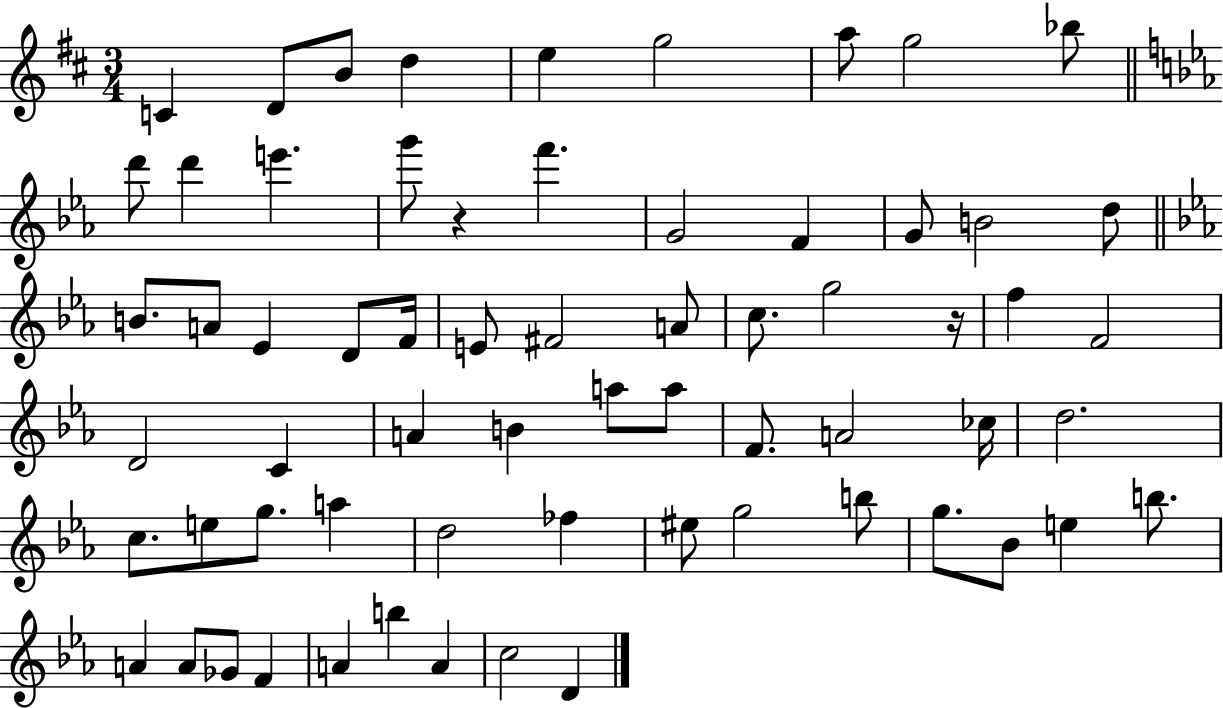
C4/q D4/e B4/e D5/q E5/q G5/h A5/e G5/h Bb5/e D6/e D6/q E6/q. G6/e R/q F6/q. G4/h F4/q G4/e B4/h D5/e B4/e. A4/e Eb4/q D4/e F4/s E4/e F#4/h A4/e C5/e. G5/h R/s F5/q F4/h D4/h C4/q A4/q B4/q A5/e A5/e F4/e. A4/h Cb5/s D5/h. C5/e. E5/e G5/e. A5/q D5/h Fb5/q E#5/e G5/h B5/e G5/e. Bb4/e E5/q B5/e. A4/q A4/e Gb4/e F4/q A4/q B5/q A4/q C5/h D4/q